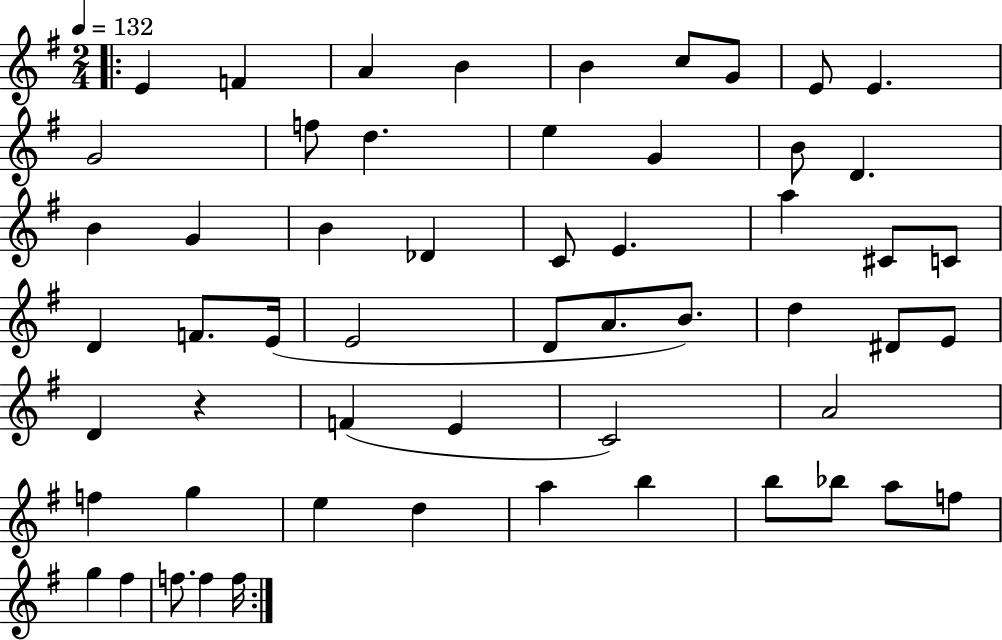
{
  \clef treble
  \numericTimeSignature
  \time 2/4
  \key g \major
  \tempo 4 = 132
  \repeat volta 2 { \bar ".|:" e'4 f'4 | a'4 b'4 | b'4 c''8 g'8 | e'8 e'4. | \break g'2 | f''8 d''4. | e''4 g'4 | b'8 d'4. | \break b'4 g'4 | b'4 des'4 | c'8 e'4. | a''4 cis'8 c'8 | \break d'4 f'8. e'16( | e'2 | d'8 a'8. b'8.) | d''4 dis'8 e'8 | \break d'4 r4 | f'4( e'4 | c'2) | a'2 | \break f''4 g''4 | e''4 d''4 | a''4 b''4 | b''8 bes''8 a''8 f''8 | \break g''4 fis''4 | f''8. f''4 f''16 | }
}